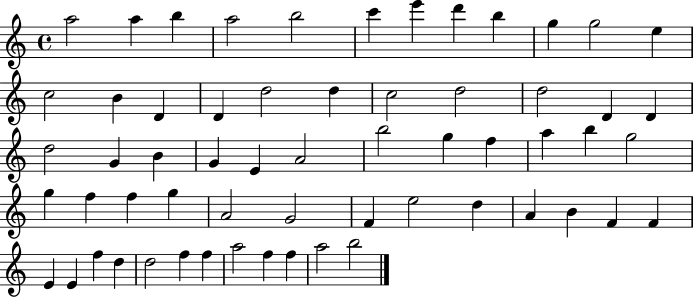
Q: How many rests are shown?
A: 0